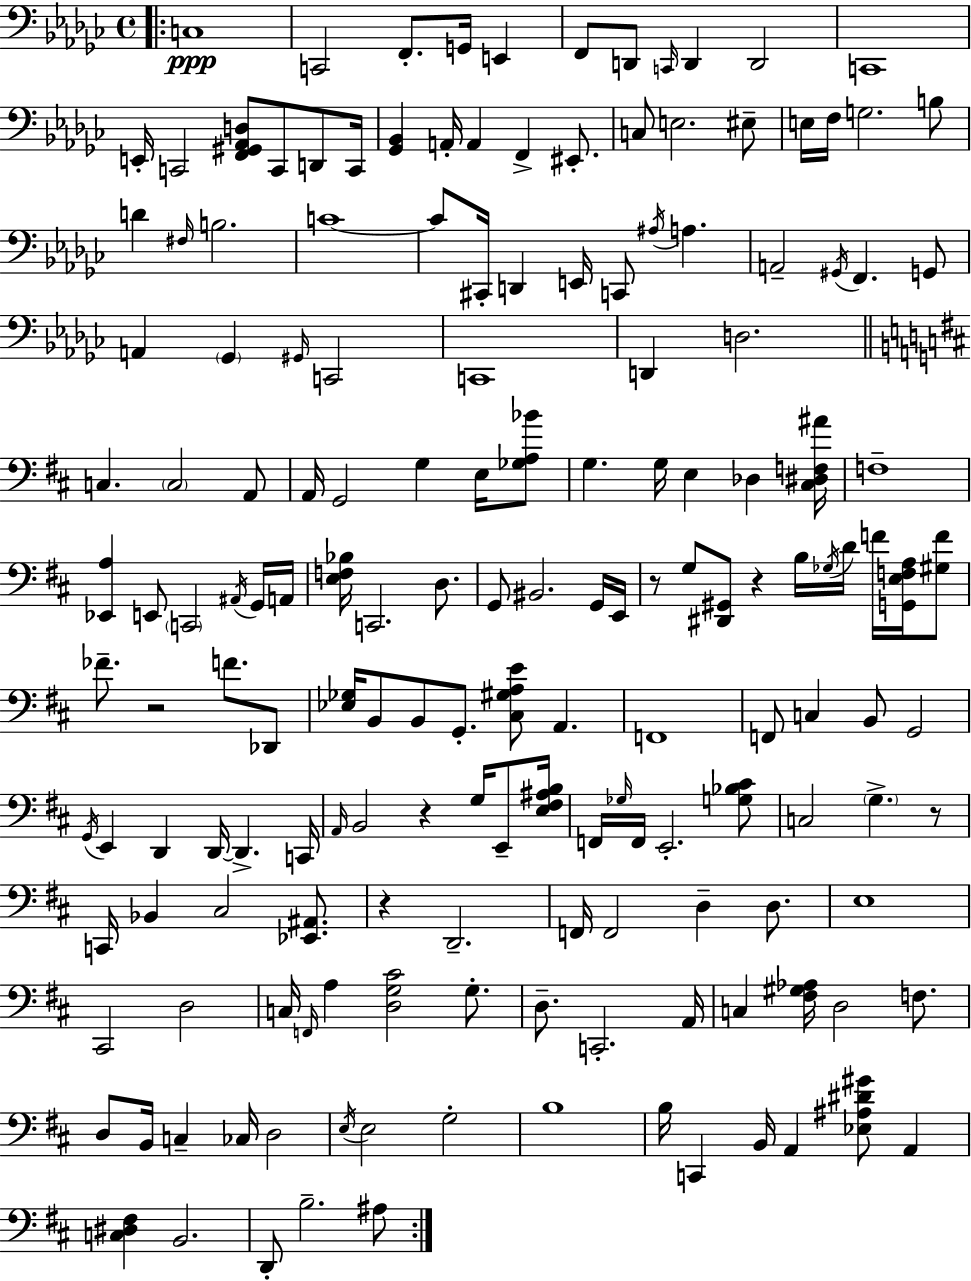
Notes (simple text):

C3/w C2/h F2/e. G2/s E2/q F2/e D2/e {C2/s} D2/q D2/h C2/w E2/s C2/h [F2,G#2,Ab2,D3]/e C2/e D2/e C2/s [Gb2,Bb2]/q A2/s A2/q F2/q E#2/e. C3/e E3/h. E#3/e E3/s F3/s G3/h. B3/e D4/q {F#3/s} B3/h. C4/w C4/e C#2/s D2/q E2/s C2/e {A#3/s} A3/q. A2/h {G#2/s} F2/q. G2/e A2/q Gb2/q {G#2/s} C2/h C2/w D2/q D3/h. C3/q. C3/h A2/e A2/s G2/h G3/q E3/s [Gb3,A3,Bb4]/e G3/q. G3/s E3/q Db3/q [C#3,D#3,F3,A#4]/s F3/w [Eb2,A3]/q E2/e C2/h {A#2/s} G2/s A2/s [E3,F3,Bb3]/s C2/h. D3/e. G2/e B#2/h. G2/s E2/s R/e G3/e [D#2,G#2]/e R/q B3/s {Gb3/s} D4/s F4/s [G2,E3,F3,A3]/s [G#3,F4]/e Fb4/e. R/h F4/e. Db2/e [Eb3,Gb3]/s B2/e B2/e G2/e. [C#3,G#3,A3,E4]/e A2/q. F2/w F2/e C3/q B2/e G2/h {G2/s} E2/q D2/q D2/s D2/q. C2/s {A2/s} B2/h R/q G3/s E2/e [E3,F#3,A#3,B3]/s F2/s {Gb3/s} F2/s E2/h. [G3,Bb3,C#4]/e C3/h G3/q. R/e C2/s Bb2/q C#3/h [Eb2,A#2]/e. R/q D2/h. F2/s F2/h D3/q D3/e. E3/w C#2/h D3/h C3/s {F2/s} A3/q [D3,G3,C#4]/h G3/e. D3/e. C2/h. A2/s C3/q [F#3,G#3,Ab3]/s D3/h F3/e. D3/e B2/s C3/q Cb3/s D3/h {E3/s} E3/h G3/h B3/w B3/s C2/q B2/s A2/q [Eb3,A#3,D#4,G#4]/e A2/q [C3,D#3,F#3]/q B2/h. D2/e B3/h. A#3/e